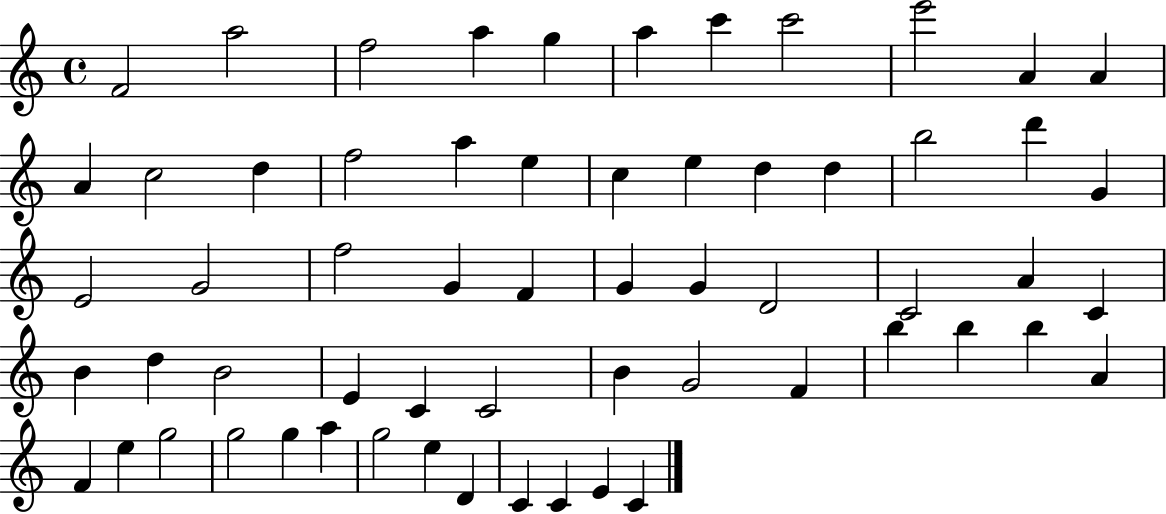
F4/h A5/h F5/h A5/q G5/q A5/q C6/q C6/h E6/h A4/q A4/q A4/q C5/h D5/q F5/h A5/q E5/q C5/q E5/q D5/q D5/q B5/h D6/q G4/q E4/h G4/h F5/h G4/q F4/q G4/q G4/q D4/h C4/h A4/q C4/q B4/q D5/q B4/h E4/q C4/q C4/h B4/q G4/h F4/q B5/q B5/q B5/q A4/q F4/q E5/q G5/h G5/h G5/q A5/q G5/h E5/q D4/q C4/q C4/q E4/q C4/q